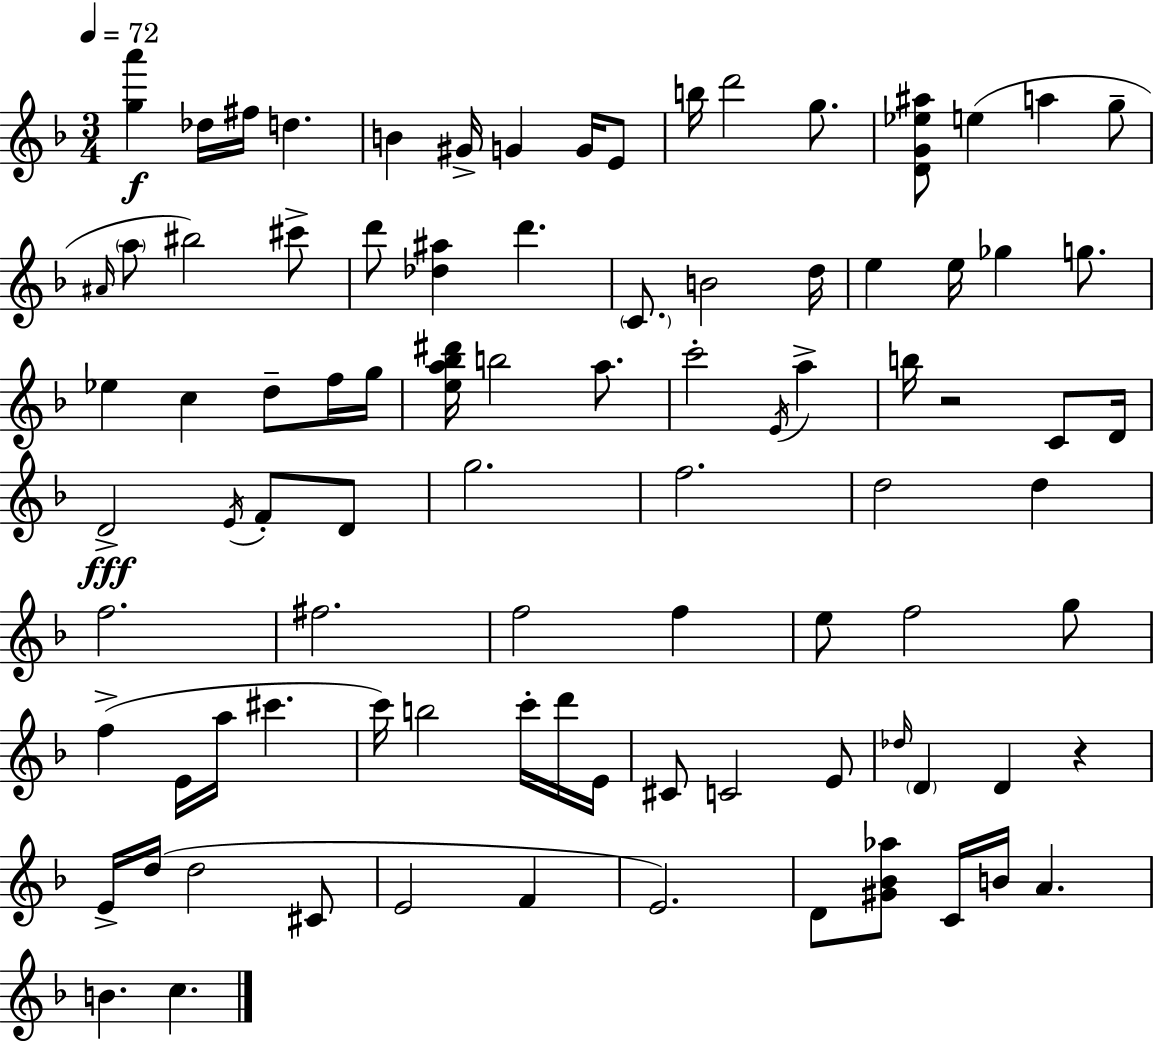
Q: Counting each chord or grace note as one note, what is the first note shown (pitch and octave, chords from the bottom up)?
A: [G5,A6]